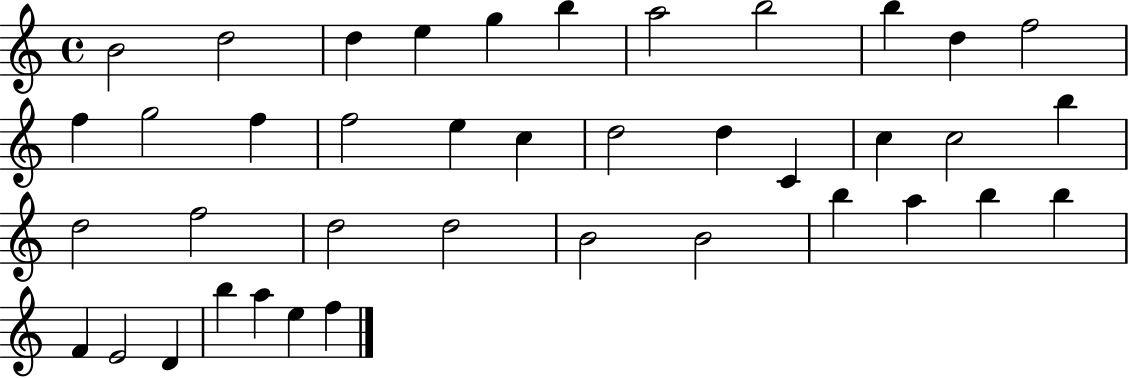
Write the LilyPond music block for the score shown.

{
  \clef treble
  \time 4/4
  \defaultTimeSignature
  \key c \major
  b'2 d''2 | d''4 e''4 g''4 b''4 | a''2 b''2 | b''4 d''4 f''2 | \break f''4 g''2 f''4 | f''2 e''4 c''4 | d''2 d''4 c'4 | c''4 c''2 b''4 | \break d''2 f''2 | d''2 d''2 | b'2 b'2 | b''4 a''4 b''4 b''4 | \break f'4 e'2 d'4 | b''4 a''4 e''4 f''4 | \bar "|."
}